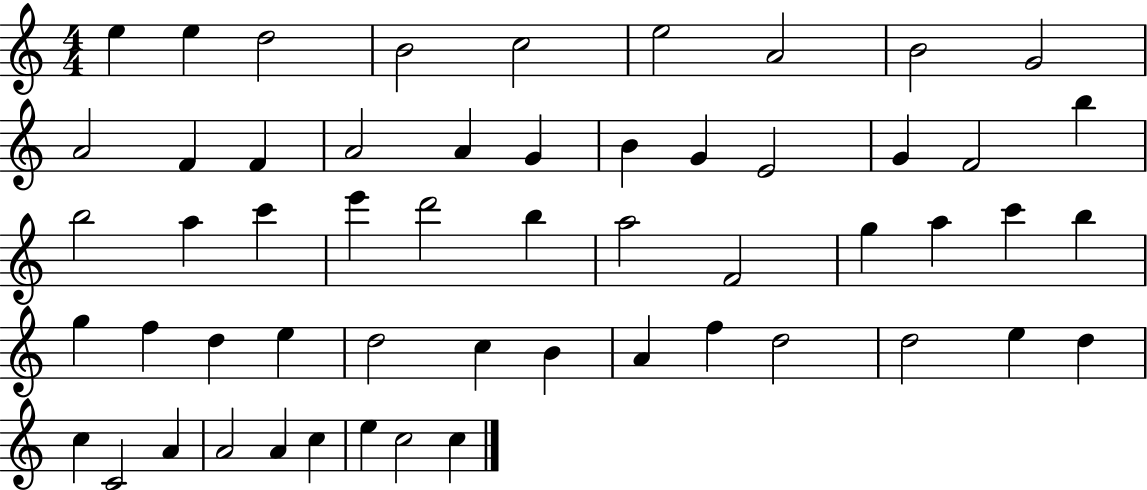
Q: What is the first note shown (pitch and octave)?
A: E5